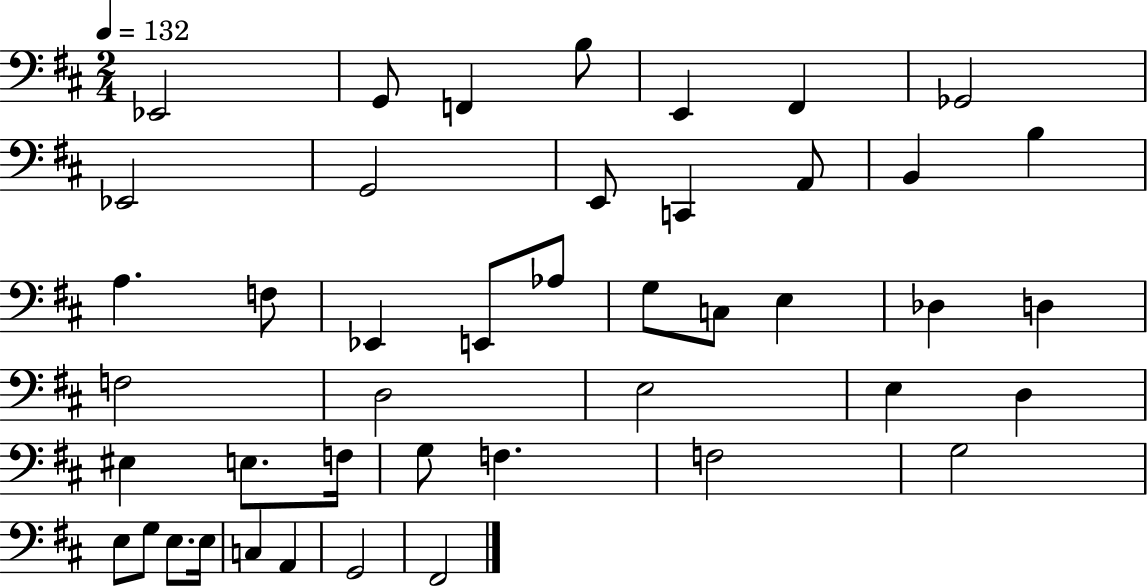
X:1
T:
M:2/4
L:1/8
Q:1/4=132
K:D clef=bass
_E,,4 | G,, =F,,2 B, | E,,2 F,,2 | _G,,4 |
_E,,4 | G,,4 | E,, =C,,2 A,, | B,,2 B,2 |
A,3 =F, | _E,,2 =E,, _A, | G, =C, E,2 | _D,2 =D,2 |
=F,4 | D,4 | E,4 | E,2 D,2 |
^E,2 =E,3/2 =F,/2 | G, =F,3 | =F,4 | G,4 |
E, G, E,3/2 E,/2 | =C,2 A,,2 | G,,4 | F,,4 |]